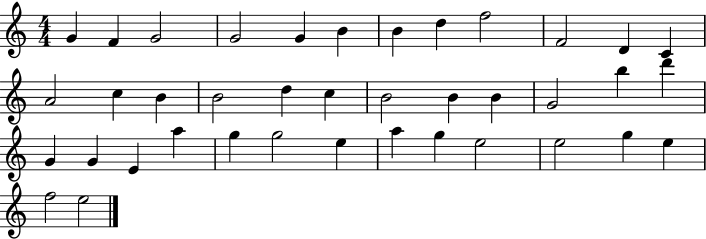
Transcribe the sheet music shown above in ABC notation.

X:1
T:
M:4/4
L:1/8
K:C
G2 F2 G4 | G4 G2 B2 | B2 d2 f4 | F4 D2 C2 |
A4 c2 B2 | B4 d2 c2 | B4 B2 B2 | G4 b2 d'2 |
G2 G2 E2 a2 | g2 g4 e2 | a2 g2 e4 | e4 g2 e2 |
f4 e4 |]